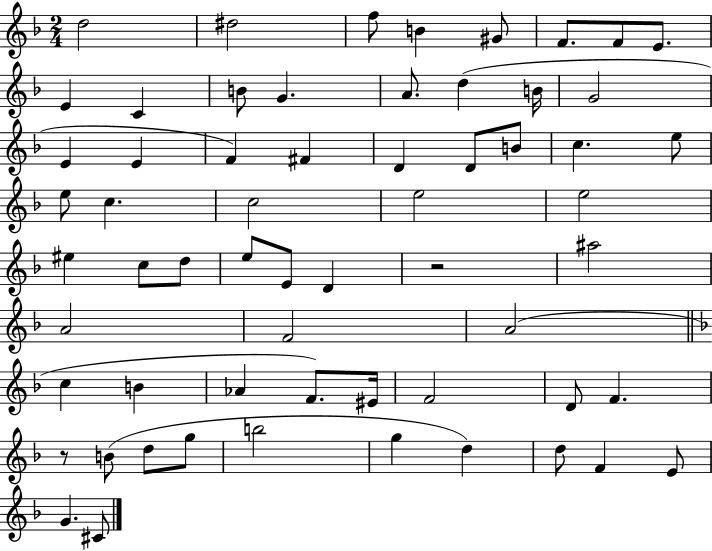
X:1
T:
M:2/4
L:1/8
K:F
d4 | ^d4 | f =B2 ^G | F3/2 F E3/2 |
E2 C2 | =B G3 | A3/2 (d2 =B/2 | G4 |
E2 E2 | F2) ^F2 | D2 D =B | c3 e |
e c3 | c4 | e4 | e4 |
^e2 c d | e E D2 | z4 | ^a4 |
A4 | F4 | (A4 ||
K:F
c2 =B2 | _A2 F3/2) ^E/2 | F4 | D F3 |
z (=B d g | =b4 | g2 d2) | d F2 E |
G3 ^C |]